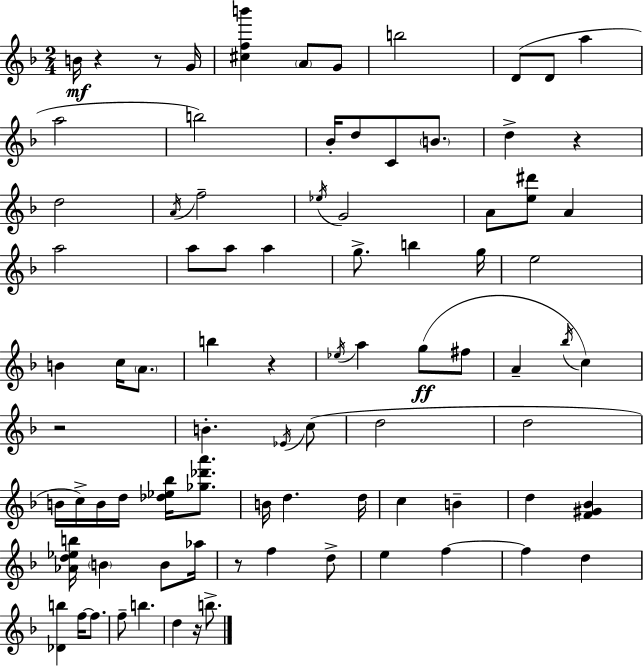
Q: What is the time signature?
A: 2/4